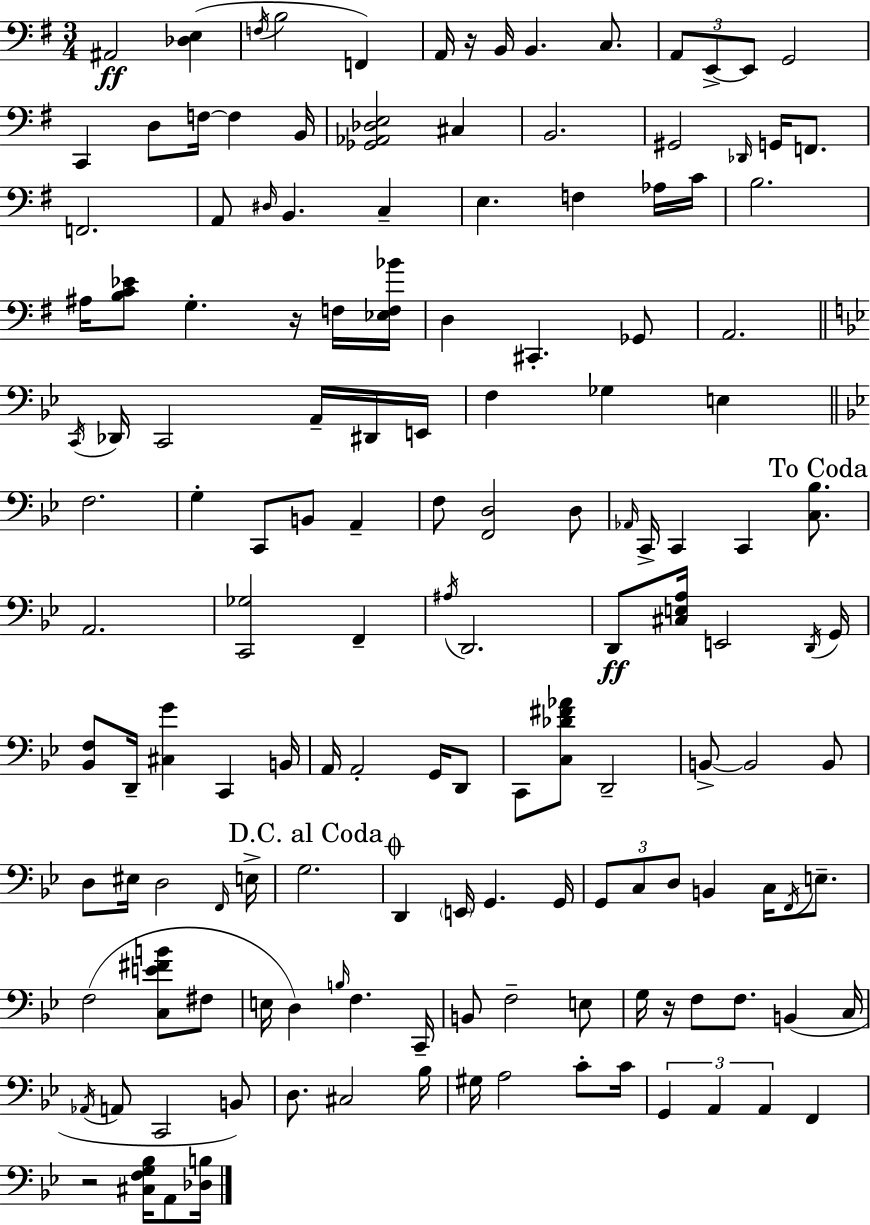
X:1
T:
M:3/4
L:1/8
K:Em clef=bass
!ff!^A,,4 ([_D,E,]2 | {/=F,/2} B,4 =F,,2) | A,,/2 z/2 B,,/2 B,,3 C,3/2 | (3A,, !accent!E,,- E,, G,,4 |
C,,2 D, =F,/2- =F,2 B,,/2 | [_G,,_A,,_D,E,]4 ^C,2 | B,,6 | ^G,,4 {_D,,/2} =G,,/2 =F,,3/2 |
=F,,6 | A,, {^D,/2} B,,3 !tenuto!C,2 | E,3 =F,2 _A,/2 C/2 | B,6 |
^A,/2 [B,C_E] .G,3 z/2 =F,/2 [_E,=F,_B]/2 | D,2 .^C,,3 _G,, | A,,6 ||
K:Bb clef=bass
{/C,,/2} _D,,/2 C,,4 !tenuto!A,,/2 ^D,,/2 =E,,/2 | F,2 _G,2 =E,2 ||
K:Bb clef=bass
F,6 | .G,2 C,, =B,, !tenuto!A,,2 | F, [F,,D,]4 D, | {_A,,/2} !accent!C,,/2 C,,2 C,,2 [C,B,]3/2 "^To Coda"|
A,,6 | [C,,_G,]4 !tenuto!F,,2 | {/^A,/2} D,,6 | !ff!D,, [^C,=E,A,]/2 =E,,4 {/D,,/2} G,,/2 |
[B,,F,] !tenuto!D,,/2 [^C,G]2 =C,,2 =B,,/2 | A,,/2 .A,,4 G,,/2 D,, | C,, [C,_D^F_A] !tenuto!=D,,4 | !accent!=B,,- =B,,4 =B,, |
D, ^E,/2 D,4 {F,,/2} !accent!=E,/2 | G,6 "^D.C. al Coda"| !coda!D,,2 =E,,/2 G,,3 G,,/2 | (3G,, C, D, =B,,2 C,/2 {/F,,/2} !tenuto!=E,3/2 |
(F,4 [C,=E^F=B] ^F, | =E,/2 D,2) {=B,/2} F,3 !tenuto!C,,/2 | =B,, !tenuto!F,4 =E, | G,/2 z/2 F, F,3/2 (=B,,2 C,/2 |
{/_A,,/2} =A,, C,,4 =B,,) | D,3/2 ^C,4 B,/2 | ^G,/2 A,4 .C C/2 | (3G,,2 A,,2 A,,2 F,,2 |
z4 [^C,F,G,B,]/2 A,, [_D,=B,]/2 |]